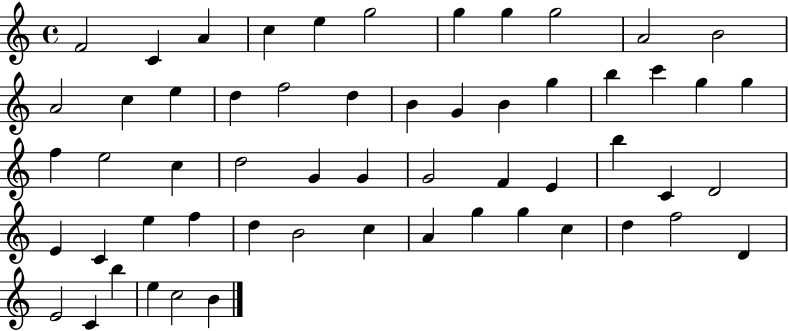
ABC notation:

X:1
T:
M:C
L:1/8
K:C
F4 C2 A2 | c2 e2 g4 | g2 g2 g4 | A4 B4 |
A4 c2 e2 | d2 f4 d2 | B2 G2 B2 g2 | b2 c'2 g2 g2 |
f2 e4 c2 | d4 G2 G2 | G4 F2 E2 | b2 C2 D4 |
E2 C2 e2 f2 | d2 B4 c2 | A2 g2 g2 c2 | d2 f4 D2 |
E4 C2 b2 | e2 c4 B2 |]